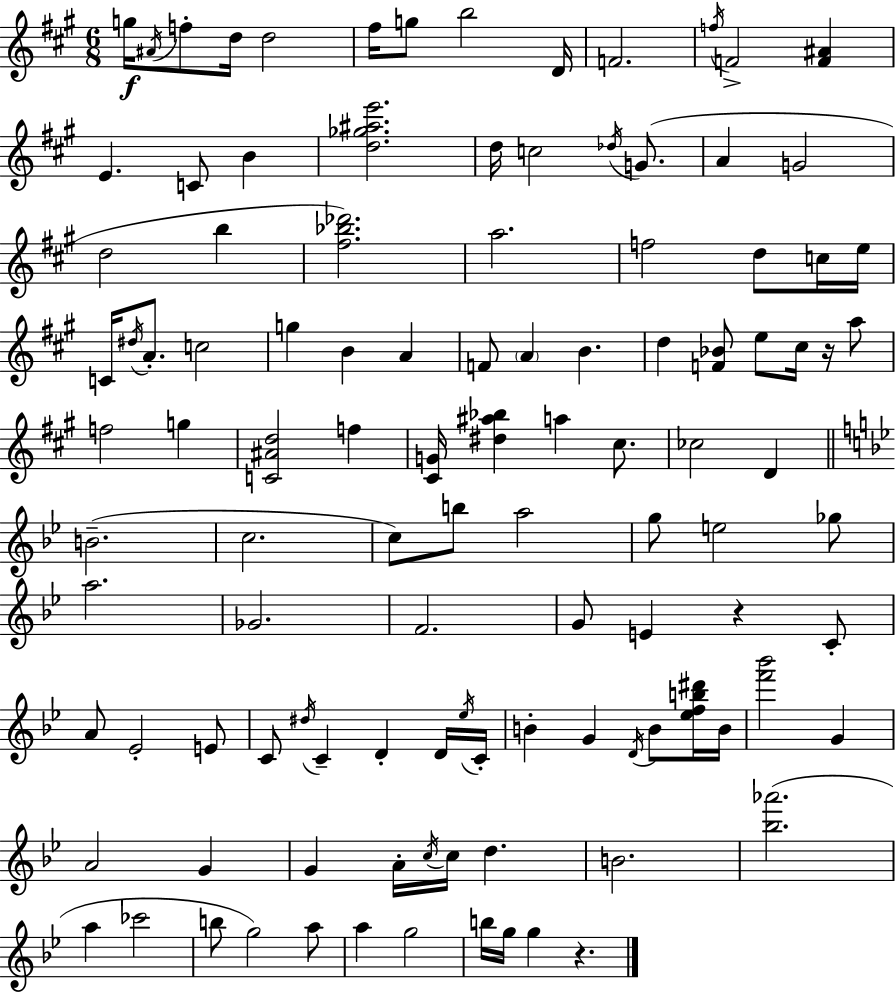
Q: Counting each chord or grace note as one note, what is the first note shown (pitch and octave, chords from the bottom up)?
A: G5